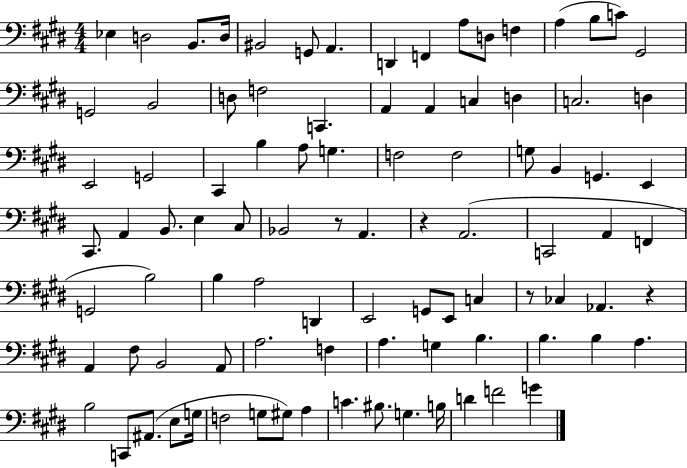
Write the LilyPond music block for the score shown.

{
  \clef bass
  \numericTimeSignature
  \time 4/4
  \key e \major
  ees4 d2 b,8. d16 | bis,2 g,8 a,4. | d,4 f,4 a8 d8 f4 | a4( b8 c'8) gis,2 | \break g,2 b,2 | d8 f2 c,4. | a,4 a,4 c4 d4 | c2. d4 | \break e,2 g,2 | cis,4 b4 a8 g4. | f2 f2 | g8 b,4 g,4. e,4 | \break cis,8. a,4 b,8. e4 cis8 | bes,2 r8 a,4. | r4 a,2.( | c,2 a,4 f,4 | \break g,2 b2) | b4 a2 d,4 | e,2 g,8 e,8 c4 | r8 ces4 aes,4. r4 | \break a,4 fis8 b,2 a,8 | a2. f4 | a4. g4 b4. | b4. b4 a4. | \break b2 c,8 ais,8.( e8 g16 | f2 g8 gis8) a4 | c'4. bis8. g4. b16 | d'4 f'2 g'4 | \break \bar "|."
}